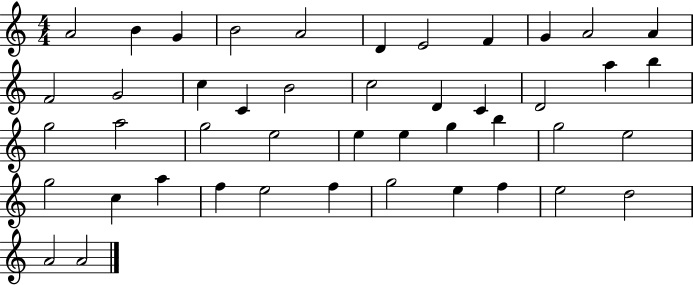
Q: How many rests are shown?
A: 0